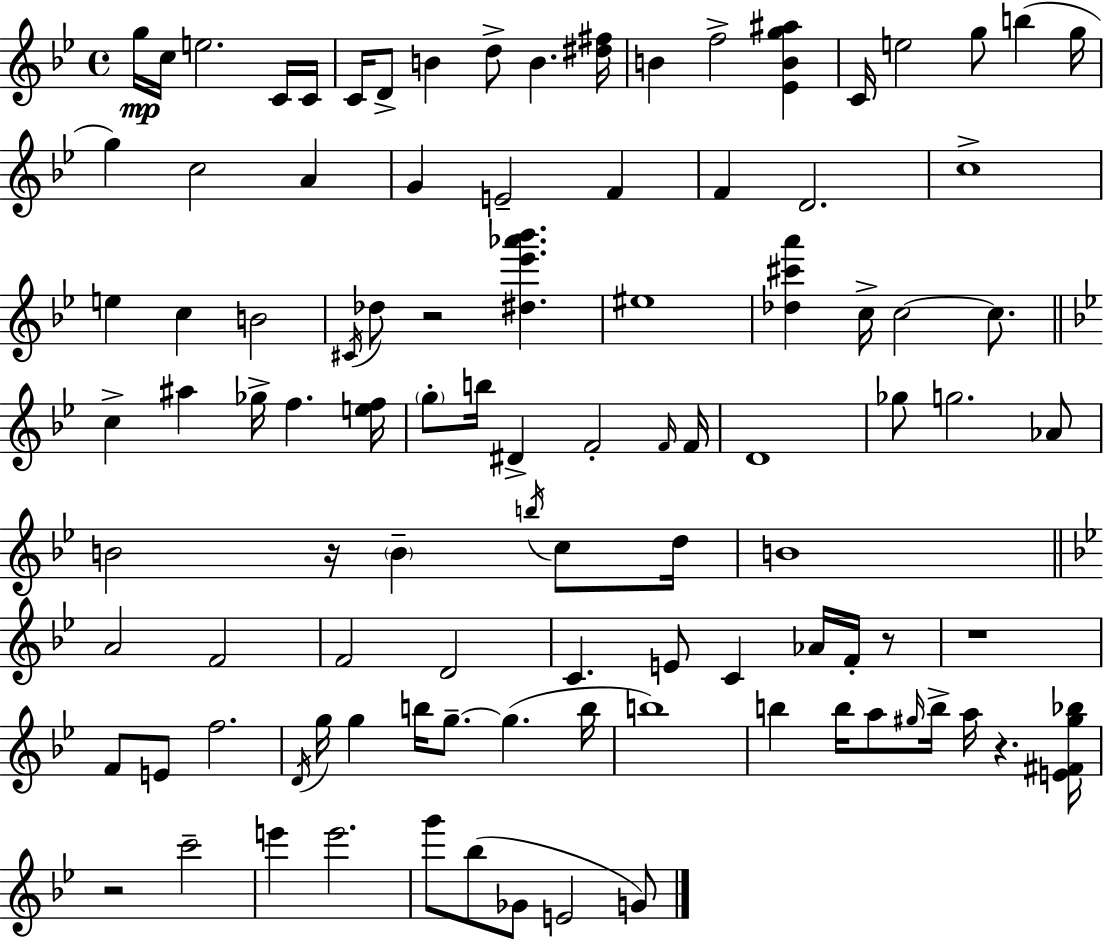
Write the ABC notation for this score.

X:1
T:
M:C
L:1/8
K:Bb
!mp!g/2 c/2 =e6 C/2 C/2 | C/2 !accent!D =B2 !accent!d =B3 [^d^f]/2 | =B2 !accent!f4 [E=Bg^a]2 | C/2 =e4 g (=b2 g/2 |
g2) c4 A2 | G2 !tenuto!=E4 F2 | F2 D6 | !accent!c8 |
=e2 c2 =B4 | {/^C/2} _d z4 [^de'_a'b']3 | ^e8 | [_d^c'a']2 !accent!=c/2 =c4- =c3/2 ||
K:Bb
!accent!c2 ^a2 !accent!_g/2 f3 [=ef]/2 | .g =b/2 !accent!^D2 .F4 {F/2} F/2 | D8 | _g =g6 _A |
=B4 z/2 !tenuto!=B2 {/=b/2} c d/2 | =B8 ||
K:Bb
A4 F4 | F4 D4 | C3 =E C2 _A/2 .F/2 z | z8 |
F =E f6 | {/D/2} g/2 g2 =b/2 !tenuto!g3/2- (g3 =b/2 | =b8) | =b2 =b/2 a {^g/2} !accent!=b/2 a/2 z3 [=E^F^g_b]/2 |
z4 !tenuto!c'4 | =e'2 =e'6 | g' (b _G =E4 =G) |]